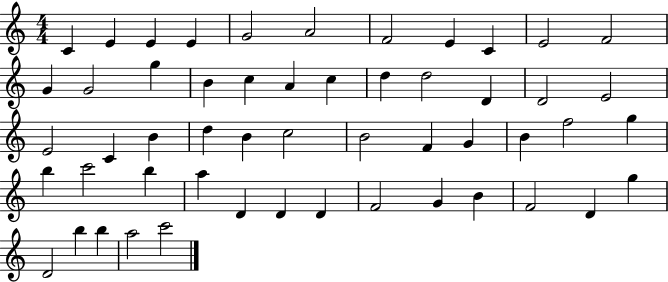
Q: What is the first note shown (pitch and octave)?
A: C4